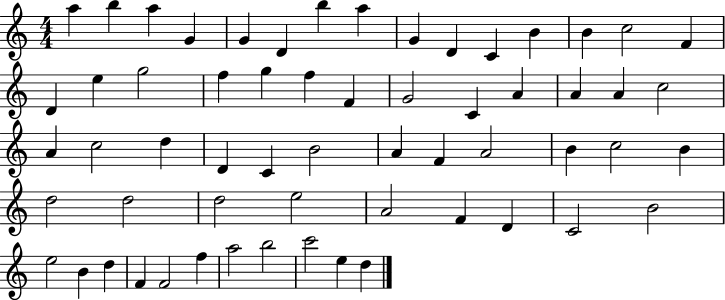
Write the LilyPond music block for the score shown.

{
  \clef treble
  \numericTimeSignature
  \time 4/4
  \key c \major
  a''4 b''4 a''4 g'4 | g'4 d'4 b''4 a''4 | g'4 d'4 c'4 b'4 | b'4 c''2 f'4 | \break d'4 e''4 g''2 | f''4 g''4 f''4 f'4 | g'2 c'4 a'4 | a'4 a'4 c''2 | \break a'4 c''2 d''4 | d'4 c'4 b'2 | a'4 f'4 a'2 | b'4 c''2 b'4 | \break d''2 d''2 | d''2 e''2 | a'2 f'4 d'4 | c'2 b'2 | \break e''2 b'4 d''4 | f'4 f'2 f''4 | a''2 b''2 | c'''2 e''4 d''4 | \break \bar "|."
}